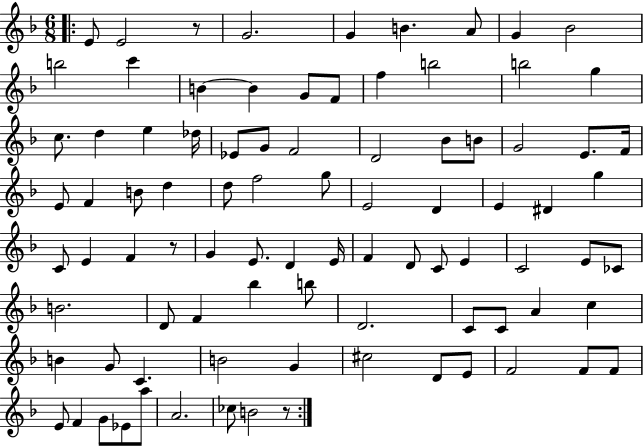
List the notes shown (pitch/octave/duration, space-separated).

E4/e E4/h R/e G4/h. G4/q B4/q. A4/e G4/q Bb4/h B5/h C6/q B4/q B4/q G4/e F4/e F5/q B5/h B5/h G5/q C5/e. D5/q E5/q Db5/s Eb4/e G4/e F4/h D4/h Bb4/e B4/e G4/h E4/e. F4/s E4/e F4/q B4/e D5/q D5/e F5/h G5/e E4/h D4/q E4/q D#4/q G5/q C4/e E4/q F4/q R/e G4/q E4/e. D4/q E4/s F4/q D4/e C4/e E4/q C4/h E4/e Cb4/e B4/h. D4/e F4/q Bb5/q B5/e D4/h. C4/e C4/e A4/q C5/q B4/q G4/e C4/q. B4/h G4/q C#5/h D4/e E4/e F4/h F4/e F4/e E4/e F4/q G4/e Eb4/e A5/e A4/h. Cb5/e B4/h R/e